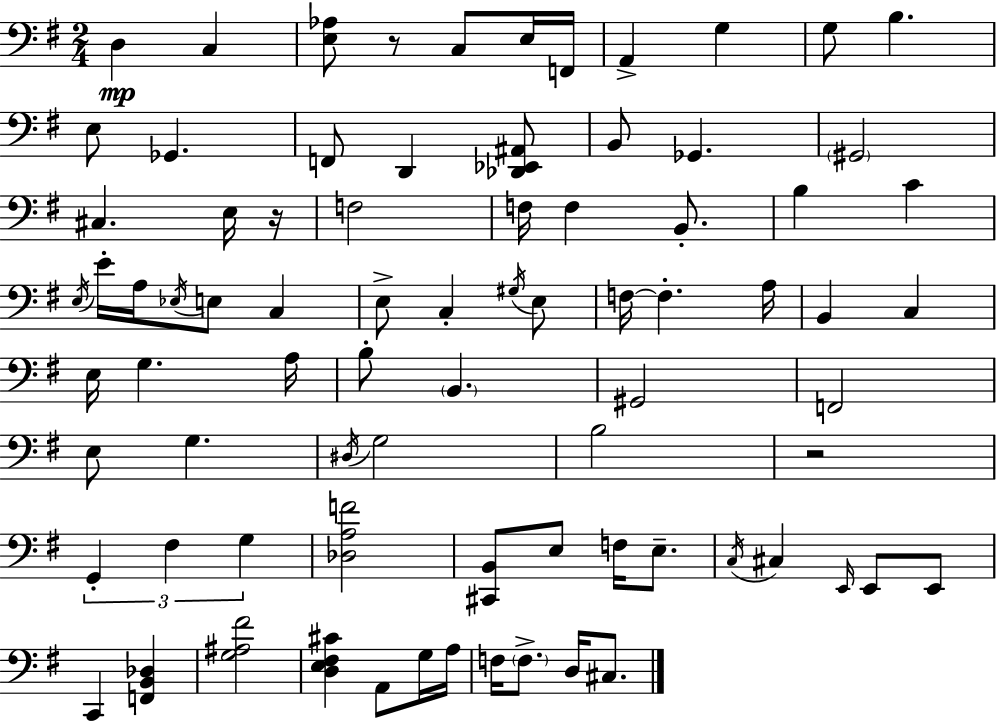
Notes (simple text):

D3/q C3/q [E3,Ab3]/e R/e C3/e E3/s F2/s A2/q G3/q G3/e B3/q. E3/e Gb2/q. F2/e D2/q [Db2,Eb2,A#2]/e B2/e Gb2/q. G#2/h C#3/q. E3/s R/s F3/h F3/s F3/q B2/e. B3/q C4/q {E3/s} E4/s A3/s {Eb3/s} E3/e C3/q E3/e C3/q {G#3/s} E3/e F3/s F3/q. A3/s B2/q C3/q E3/s G3/q. A3/s B3/e B2/q. G#2/h F2/h E3/e G3/q. {D#3/s} G3/h B3/h R/h 3(G2/q F#3/q G3/q) [Db3,A3,F4]/h [C#2,B2]/e E3/e F3/s E3/e. {C3/s} C#3/q {E2/s} E2/e E2/e C2/q [F2,B2,Db3]/q [G3,A#3,F#4]/h [D3,E3,F#3,C#4]/q A2/e G3/s A3/s F3/s F3/e. D3/s C#3/e.